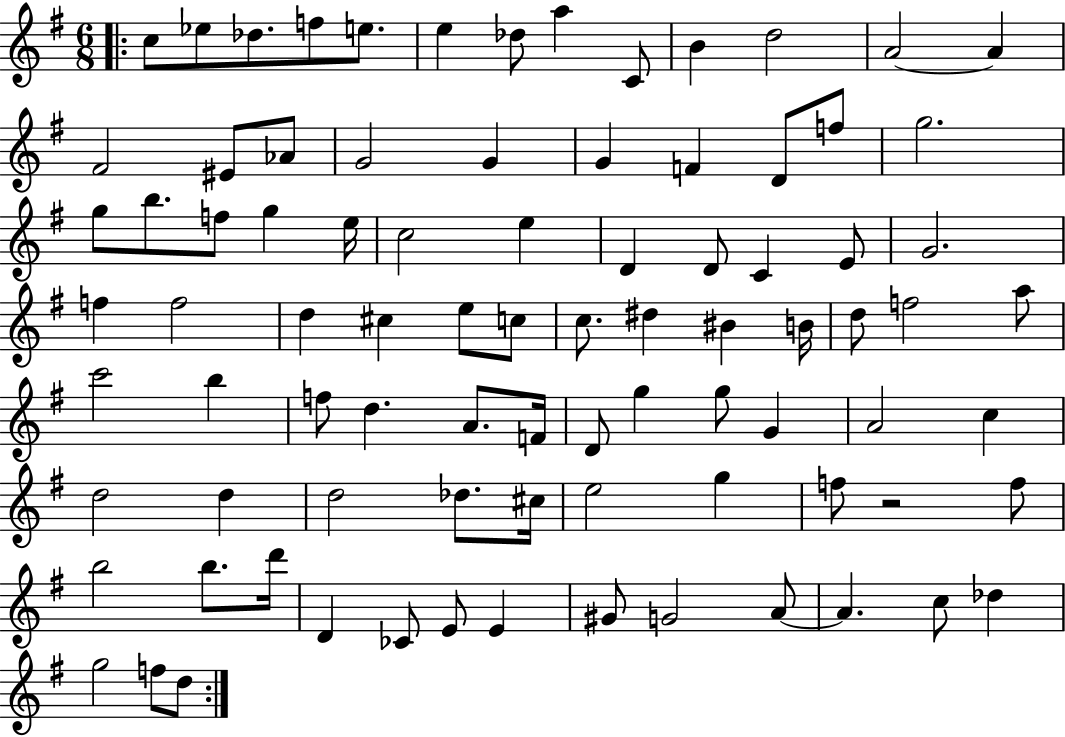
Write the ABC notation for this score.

X:1
T:
M:6/8
L:1/8
K:G
|: c _e _d3/2 =f =e3/2 | e2 _d a2 C | B2 d4 | A4- A2 |
F4 ^E _A | G4 G2 | G2 =F2 D =f | g6 |
g b3/2 =f g2 e/2 | c4 e2 | D2 D C2 E | G6 |
=f2 =f4 | d2 ^c2 e =c | c3/2 ^d2 ^B2 =B/2 | d =f4 a |
c'4 b2 | =f d3 A3/2 =F/2 | D g2 g G2 | A4 c2 |
d4 d2 | d4 _d3/2 ^c/2 | e4 g2 | =f z4 =f |
b4 b3/2 d'/2 | D2 _C E E2 | ^G =G4 A- | A3 c _d2 |
g4 =f d :|